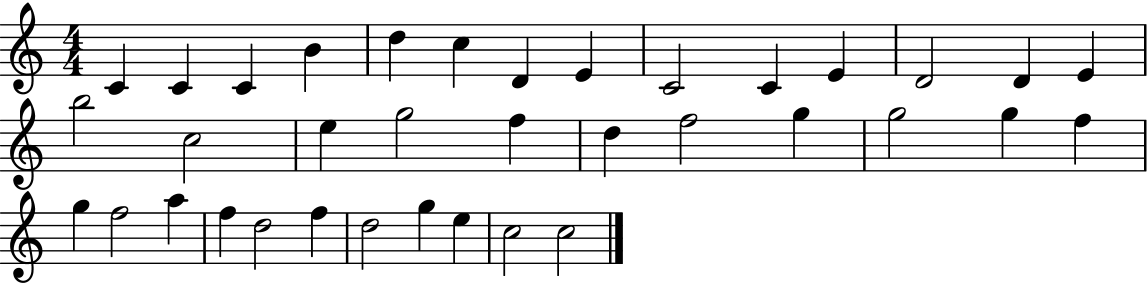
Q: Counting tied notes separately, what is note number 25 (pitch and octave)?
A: F5